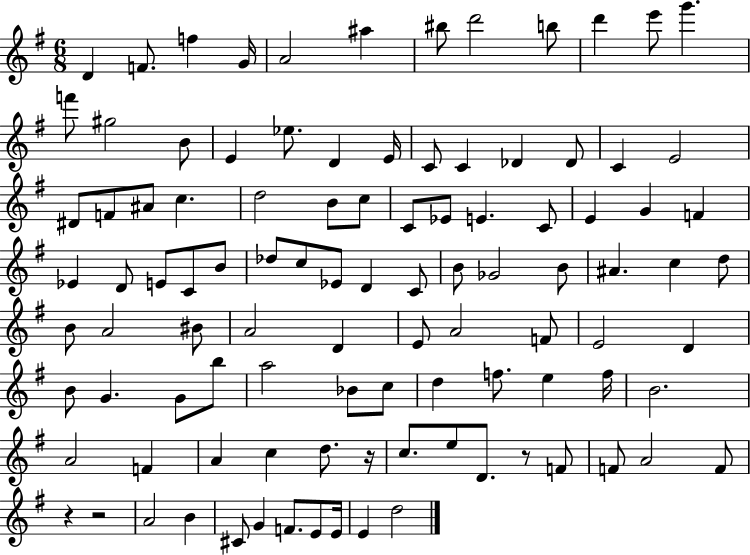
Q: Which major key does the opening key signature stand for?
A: G major